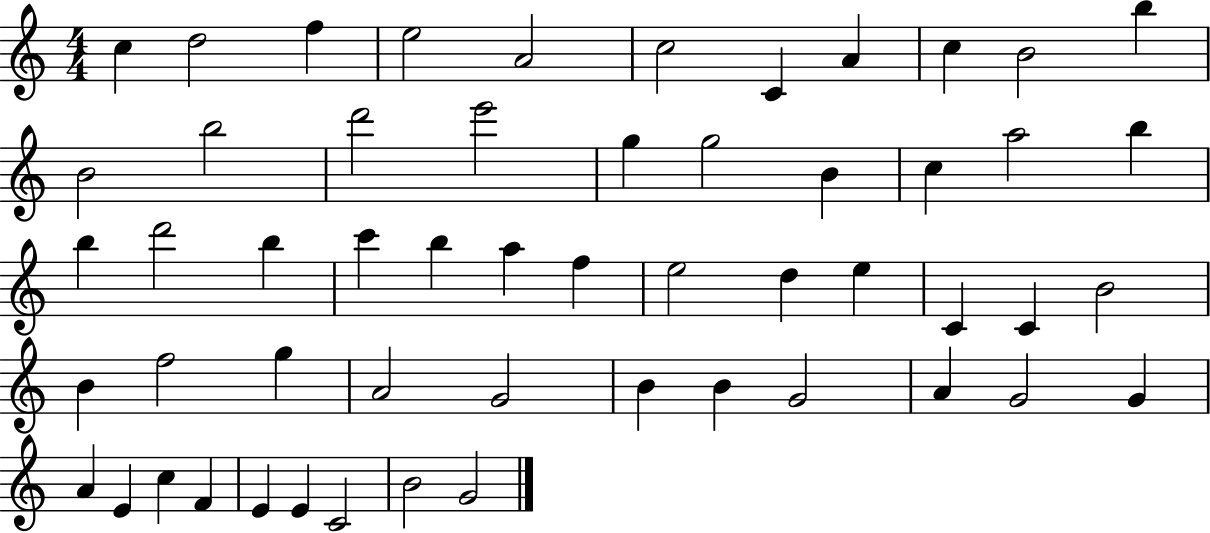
X:1
T:
M:4/4
L:1/8
K:C
c2 d4 f2 | e4 A4 | c4 C2 A2 | c2 B4 b2 |
B4 b4 | d'4 e'4 | g2 g4 B2 | c2 a4 b2 |
b2 d'4 b2 | c'2 b2 a2 f2 | e4 d2 e2 | C2 C2 B4 |
B2 f4 g2 | A4 G4 | B2 B2 G4 | A2 G4 G2 |
A2 E2 c2 F2 | E2 E2 C4 | B4 G4 |]